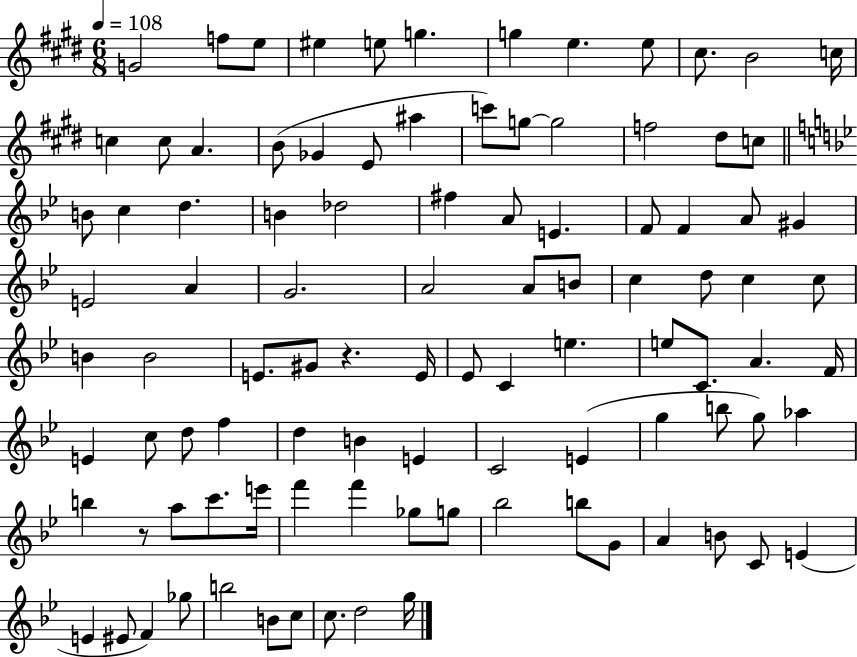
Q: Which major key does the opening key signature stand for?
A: E major